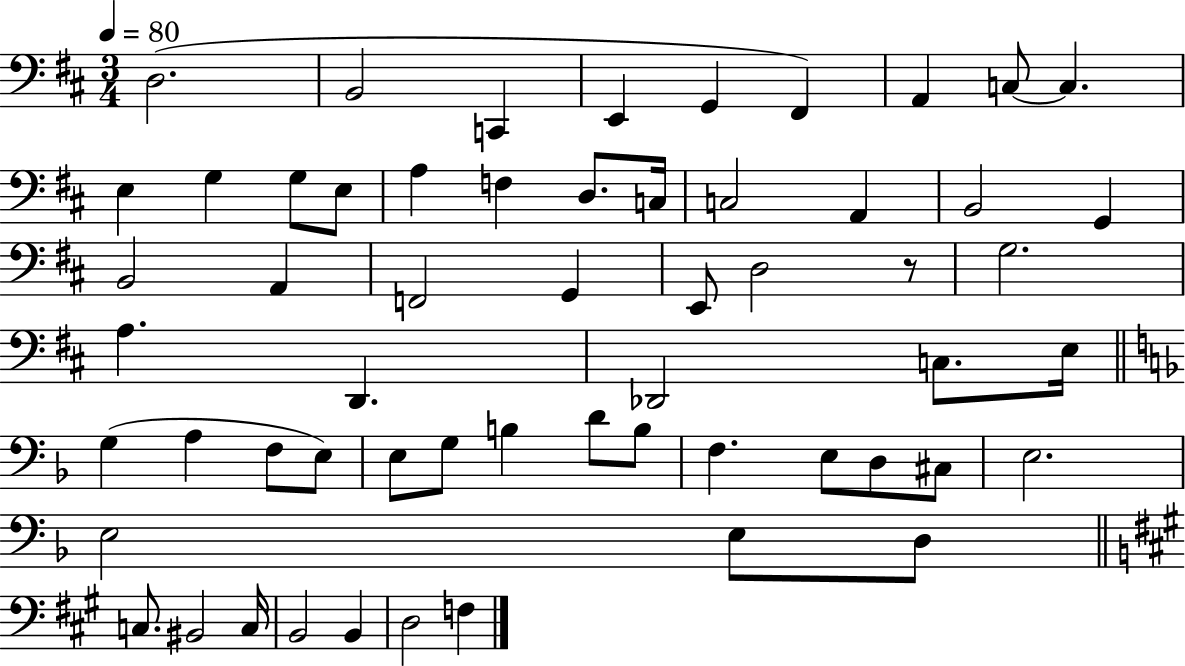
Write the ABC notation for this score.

X:1
T:
M:3/4
L:1/8
Q:1/4=80
K:D clef=bass
(D,6 | B,,4 =C,,2 | E,,2 G,,2 F,,2) | A,,2 =C,- =C,3 |
E,2 G,2 G, E, | A,2 =F,2 D,3/2 =C,/2 | =C,4 A,,2 | B,,4 G,,2 |
B,,4 A,,2 | =F,,4 G,,2 | E,, D,4 z | G,6 |
A,3 D,,3 | _D,,4 =C,3/2 E,/2 ||
K:Dm clef=bass
(G,2 A,2 F, E,) | E, G, =B,2 D =B, | F,3 E, D, ^C, | E,6 |
E,4 E, D, ||
K:A clef=bass
=C,3/2 ^B,,4 =C,/2 | B,,4 B,,2 | D,4 =F,2 |]